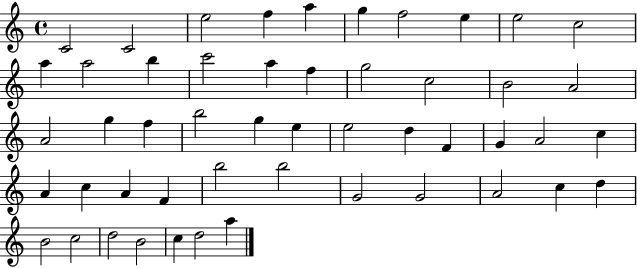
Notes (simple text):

C4/h C4/h E5/h F5/q A5/q G5/q F5/h E5/q E5/h C5/h A5/q A5/h B5/q C6/h A5/q F5/q G5/h C5/h B4/h A4/h A4/h G5/q F5/q B5/h G5/q E5/q E5/h D5/q F4/q G4/q A4/h C5/q A4/q C5/q A4/q F4/q B5/h B5/h G4/h G4/h A4/h C5/q D5/q B4/h C5/h D5/h B4/h C5/q D5/h A5/q